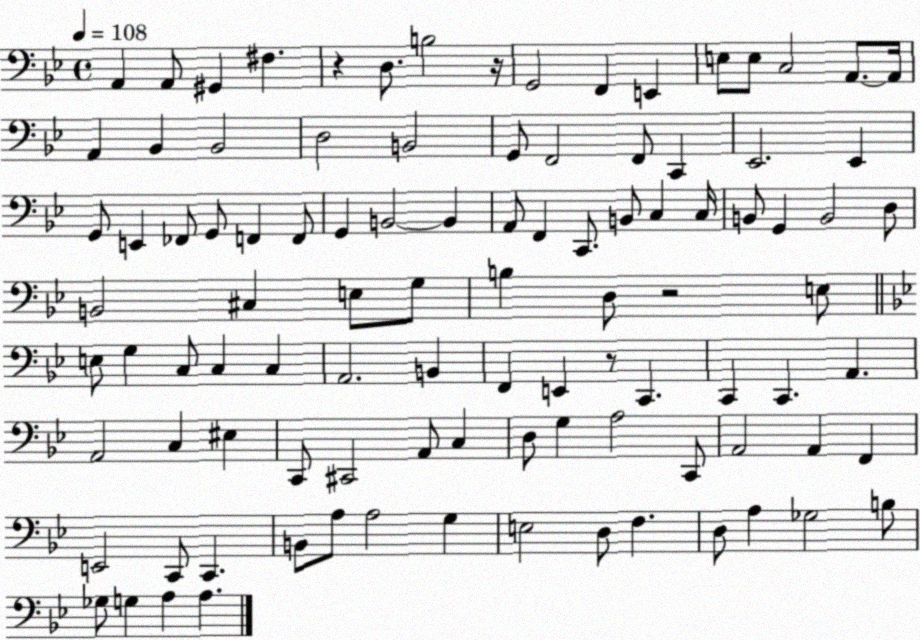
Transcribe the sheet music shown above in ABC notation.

X:1
T:
M:C
L:1/8
Q:1/4=108
K:Bb clef=bass
A,,2 A,, ^G,,2 ^F,3 | z2 D,3/2 =B,4 z/2 | G,,4 F,,2 =E,,2 | =E, =E, C,4 A,,3/2- A,,/2 |
A,,2 B,,2 B,,4 | D,4 =B,,4 | G,, F,,4 F,, C,,2 | E,,6 E,,2 |
G,, =E,,2 _F,, G,, =F,,2 =F,, | G,,2 =B,,4- =B,,2 | A,, F,,2 C,,3/2 =B,, C,2 C,/2 | =B,, G,,2 =B,,4 D, |
=B,,4 ^C,2 =E, G, | =B,2 D, z4 =E, ||
K:Gm clef=bass
=E, G,2 C, C,2 C,2 | A,,6 =B,,2 | F,,2 =E,,2 z C,,3 | C,,2 C,,3 A,,3 |
A,,4 C,2 ^E,2 | C,, ^C,,4 A,, =C,2 | D, G,2 A,4 C,, | A,,4 A,,2 F,,2 |
=E,,4 C,, C,,3 | =B,, A, A,4 G,2 | =E,4 D, F,3 | D, A,2 _G,4 =B, |
_G, =G,2 A,2 A,3 |]